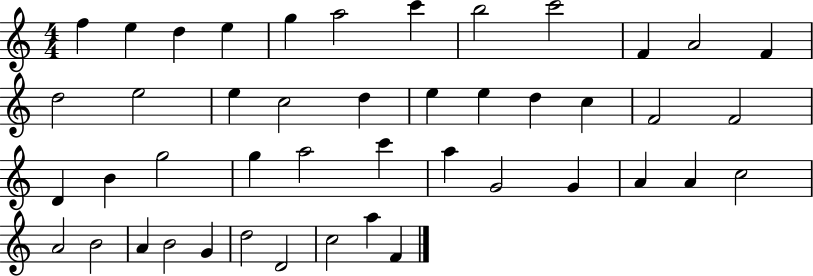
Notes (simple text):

F5/q E5/q D5/q E5/q G5/q A5/h C6/q B5/h C6/h F4/q A4/h F4/q D5/h E5/h E5/q C5/h D5/q E5/q E5/q D5/q C5/q F4/h F4/h D4/q B4/q G5/h G5/q A5/h C6/q A5/q G4/h G4/q A4/q A4/q C5/h A4/h B4/h A4/q B4/h G4/q D5/h D4/h C5/h A5/q F4/q